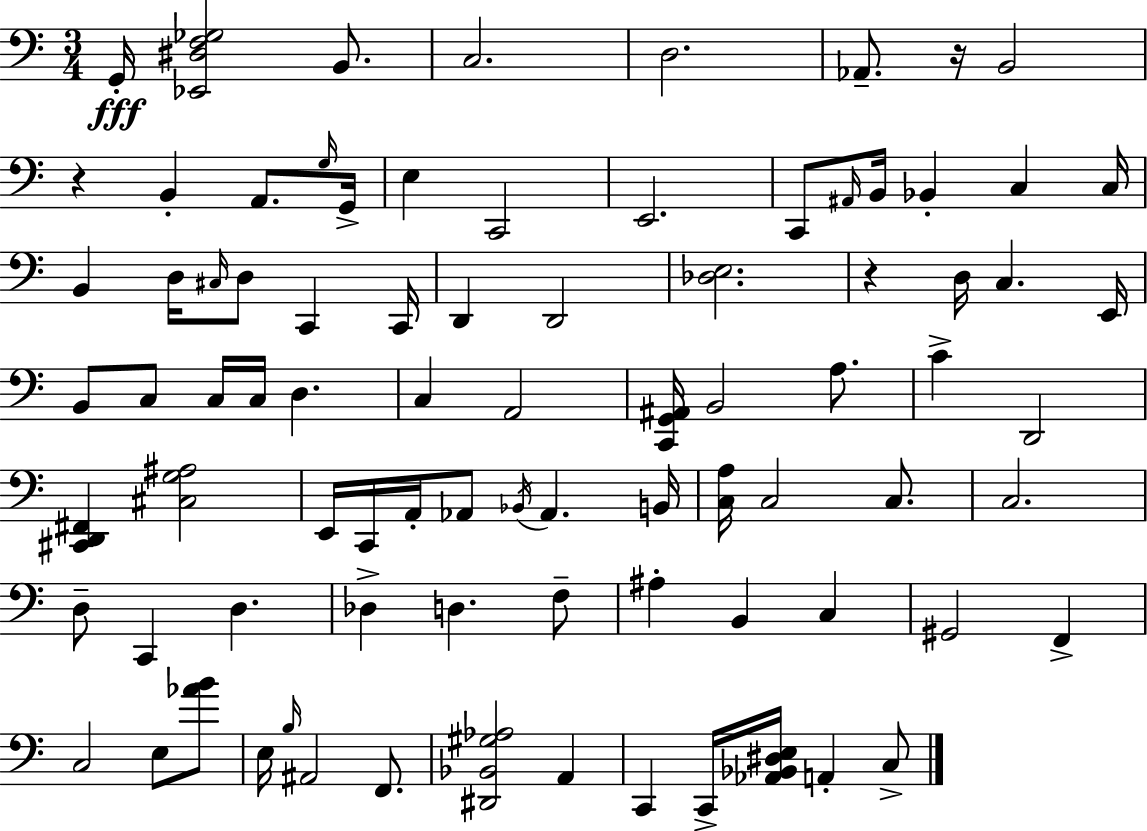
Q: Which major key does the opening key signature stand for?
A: C major